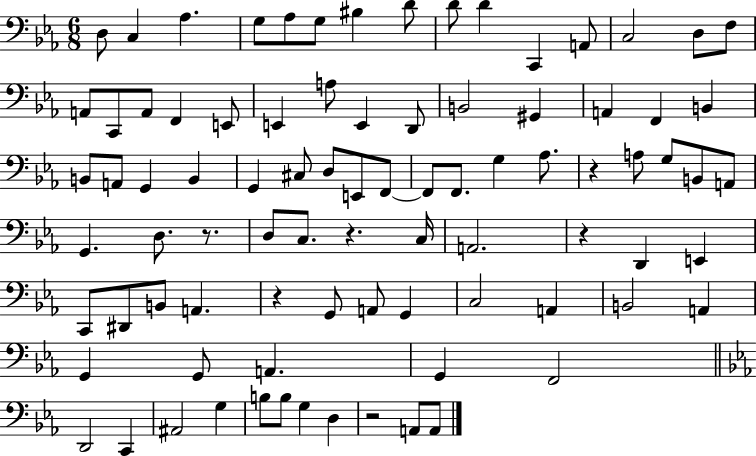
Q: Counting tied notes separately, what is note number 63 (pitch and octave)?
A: A2